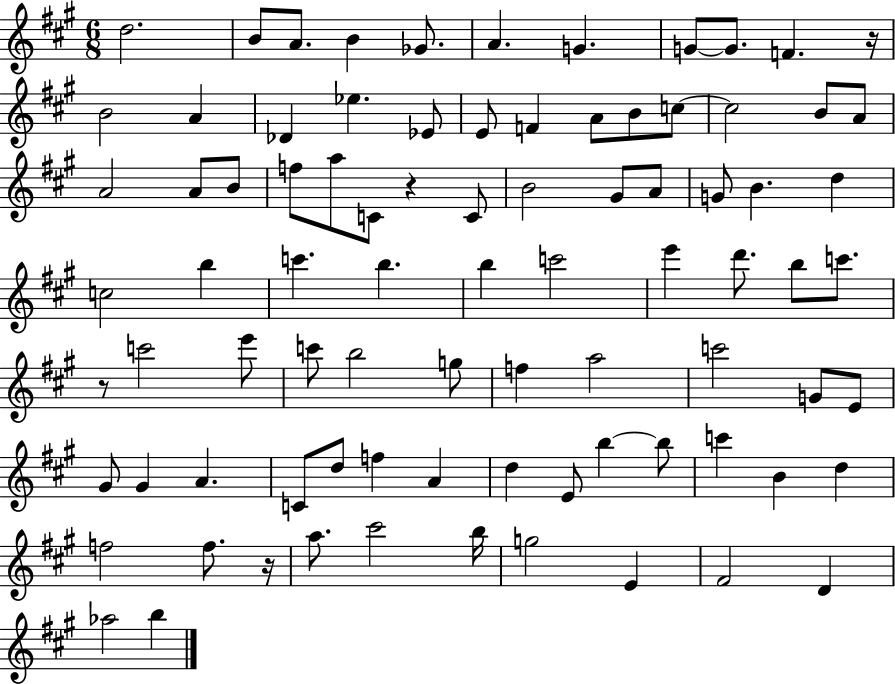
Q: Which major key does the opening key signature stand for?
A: A major